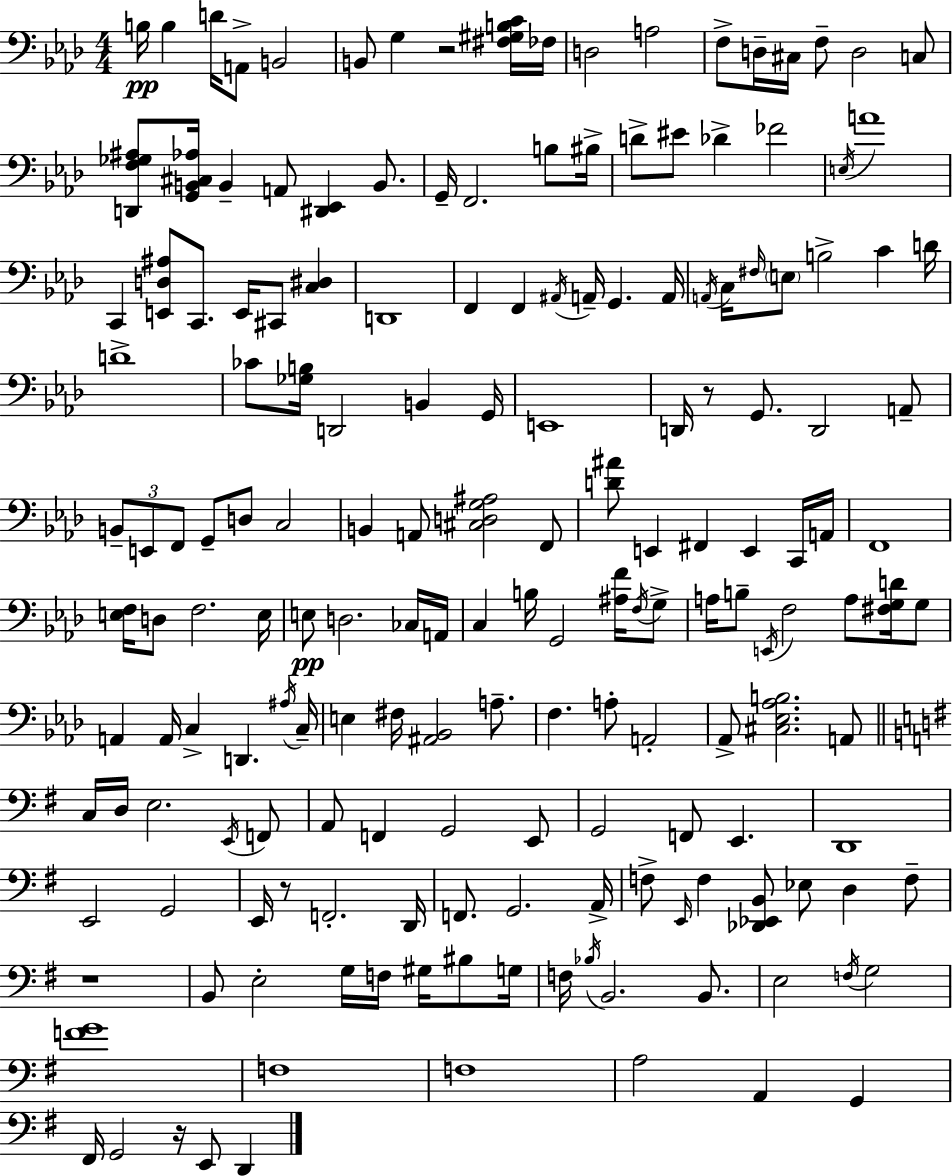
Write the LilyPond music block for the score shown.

{
  \clef bass
  \numericTimeSignature
  \time 4/4
  \key f \minor
  b16\pp b4 d'16 a,8-> b,2 | b,8 g4 r2 <fis gis b c'>16 fes16 | d2 a2 | f8-> d16-- cis16 f8-- d2 c8 | \break <d, f ges ais>8 <g, b, cis aes>16 b,4-- a,8 <dis, ees,>4 b,8. | g,16-- f,2. b8 bis16-> | d'8-> eis'8 des'4-> fes'2 | \acciaccatura { e16 } a'1 | \break c,4 <e, d ais>8 c,8. e,16 cis,8 <c dis>4 | d,1 | f,4 f,4 \acciaccatura { ais,16 } a,16-- g,4. a,16 | \acciaccatura { a,16 } c16 \grace { fis16 } \parenthesize e8 b2-> c'4 d'16 | \break d'1-> | ces'8 <ges b>16 d,2 b,4 g,16 | e,1 | d,16 r8 g,8. d,2 a,8-- | \break \tuplet 3/2 { b,8-- e,8 f,8 } g,8-- d8 c2 | b,4 a,8 <cis d g ais>2 f,8 | <d' ais'>8 e,4 fis,4 e,4 c,16 a,16 | f,1 | \break <e f>16 d8 f2. e16 | e8\pp d2. ces16 a,16 | c4 b16 g,2 <ais f'>16 \acciaccatura { f16 } g8-> | a16 b8-- \acciaccatura { e,16 } f2 a8 <fis g d'>16 g8 | \break a,4 a,16 c4-> d,4. \acciaccatura { ais16 } c16-- | e4 fis16 <ais, bes,>2 a8.-- | f4. a8-. a,2-. | aes,8-> <cis ees aes b>2. a,8 | \break \bar "||" \break \key e \minor c16 d16 e2. \acciaccatura { e,16 } f,8 | a,8 f,4 g,2 e,8 | g,2 f,8 e,4. | d,1 | \break e,2 g,2 | e,16 r8 f,2.-. d,16 | f,8. g,2. a,16-> | f8-> \grace { e,16 } f4 <des, ees, b,>8 ees8 d4 f8-- | \break r1 | b,8 e2-. g16 f16 gis16 bis8 g16 | f16 \acciaccatura { bes16 } b,2. b,8. | e2 \acciaccatura { f16 } g2 | \break <f' g'>1 | f1 | f1 | a2 a,4 g,4 | \break fis,16 g,2 r16 e,8 d,4 | \bar "|."
}